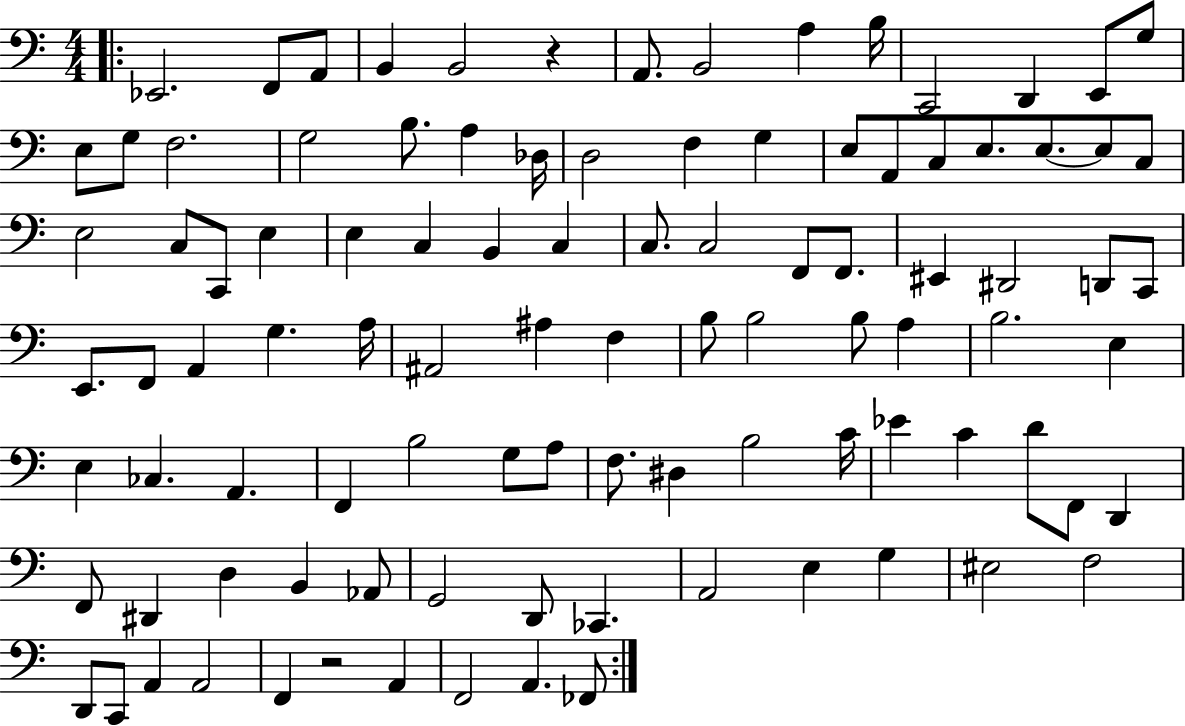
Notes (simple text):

Eb2/h. F2/e A2/e B2/q B2/h R/q A2/e. B2/h A3/q B3/s C2/h D2/q E2/e G3/e E3/e G3/e F3/h. G3/h B3/e. A3/q Db3/s D3/h F3/q G3/q E3/e A2/e C3/e E3/e. E3/e. E3/e C3/e E3/h C3/e C2/e E3/q E3/q C3/q B2/q C3/q C3/e. C3/h F2/e F2/e. E#2/q D#2/h D2/e C2/e E2/e. F2/e A2/q G3/q. A3/s A#2/h A#3/q F3/q B3/e B3/h B3/e A3/q B3/h. E3/q E3/q Cb3/q. A2/q. F2/q B3/h G3/e A3/e F3/e. D#3/q B3/h C4/s Eb4/q C4/q D4/e F2/e D2/q F2/e D#2/q D3/q B2/q Ab2/e G2/h D2/e Cb2/q. A2/h E3/q G3/q E#3/h F3/h D2/e C2/e A2/q A2/h F2/q R/h A2/q F2/h A2/q. Fb2/e